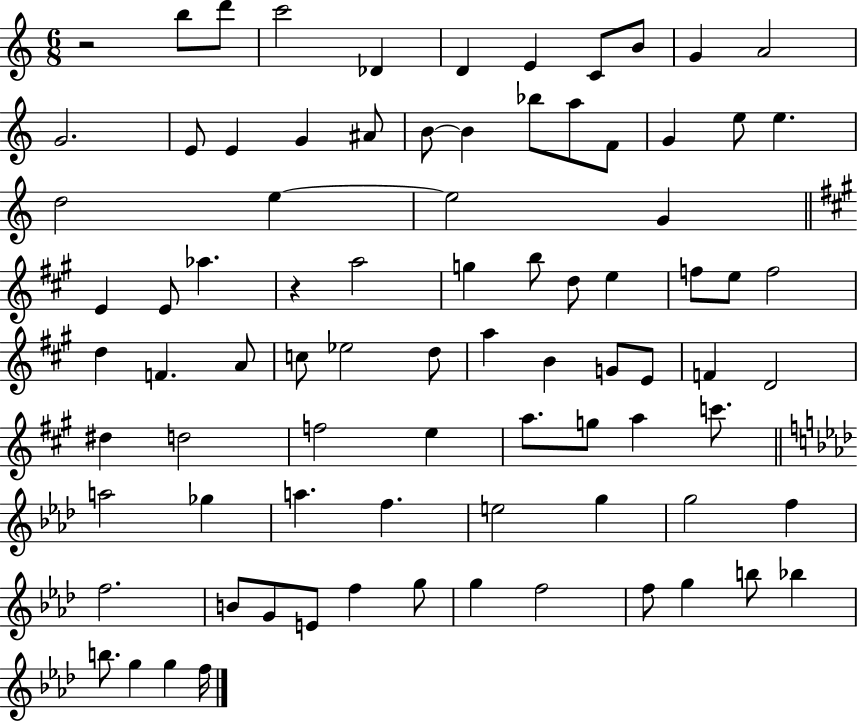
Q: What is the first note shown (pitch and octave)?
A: B5